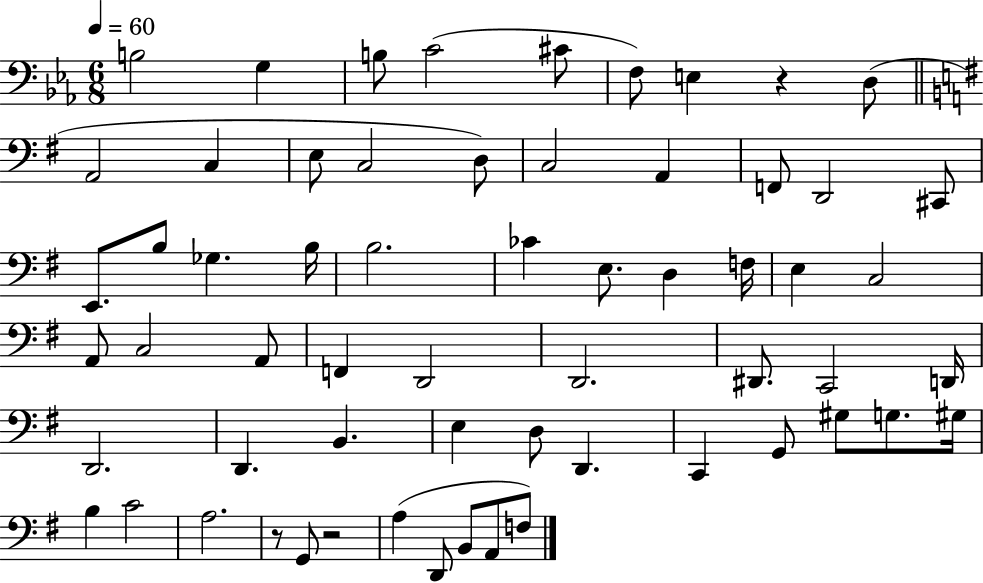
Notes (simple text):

B3/h G3/q B3/e C4/h C#4/e F3/e E3/q R/q D3/e A2/h C3/q E3/e C3/h D3/e C3/h A2/q F2/e D2/h C#2/e E2/e. B3/e Gb3/q. B3/s B3/h. Cb4/q E3/e. D3/q F3/s E3/q C3/h A2/e C3/h A2/e F2/q D2/h D2/h. D#2/e. C2/h D2/s D2/h. D2/q. B2/q. E3/q D3/e D2/q. C2/q G2/e G#3/e G3/e. G#3/s B3/q C4/h A3/h. R/e G2/e R/h A3/q D2/e B2/e A2/e F3/e